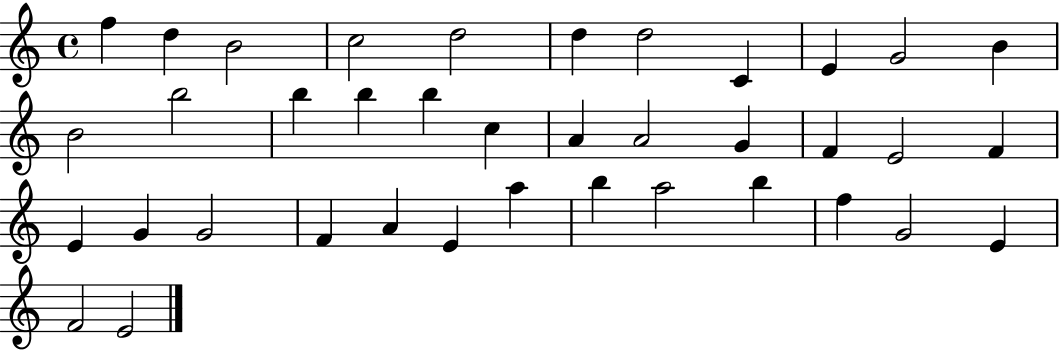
X:1
T:
M:C
L:1/8
K:C
f2 d2 B4 | c4 d4 | d2 d4 C2 | E2 G4 B2 |
B4 b4 | b2 b2 b2 c2 | A2 A4 G2 | F2 E4 F2 |
E2 G2 G4 | F2 A2 E2 a2 | b2 a4 b2 | f2 G4 E2 |
F4 E4 |]